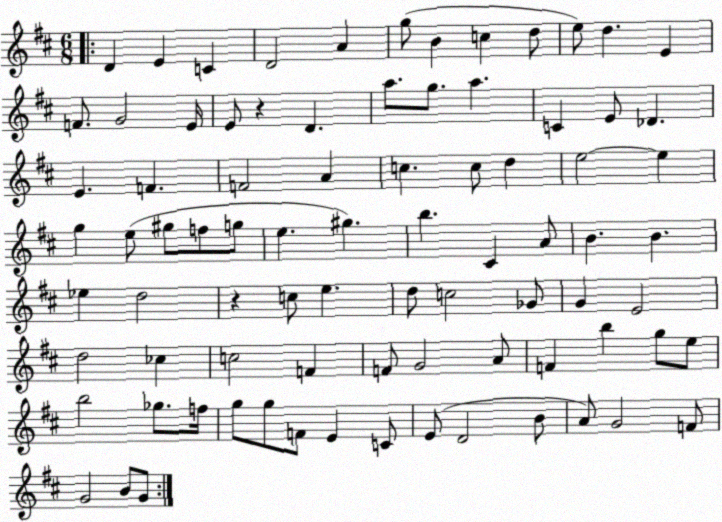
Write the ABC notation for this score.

X:1
T:
M:6/8
L:1/8
K:D
|: D2 E2 =C2 | D4 A2 | (g B2 =c2 d | e) d3 E2 |
=F3/2 G4 E/2 | E z2 D3 | a3/2 g3/2 a3 | =C2 E _D3 |
E3 =F3 | =F4 A2 | =c3 =c d2 | e4- e2 |
g2 (e ^g =f =g | e3 ^g3) | b3 C2 A | B3 B3 |
_e2 d4 | z2 =c e3 | d =c4 _G | G2 E4 |
d4 _c2 | =c4 =F2 | =F G4 A | =F2 b2 g e |
b4 _g3/2 =f/2 | g g =F E2 =C | (E D4 B | A) G4 =F |
G4 B G :|